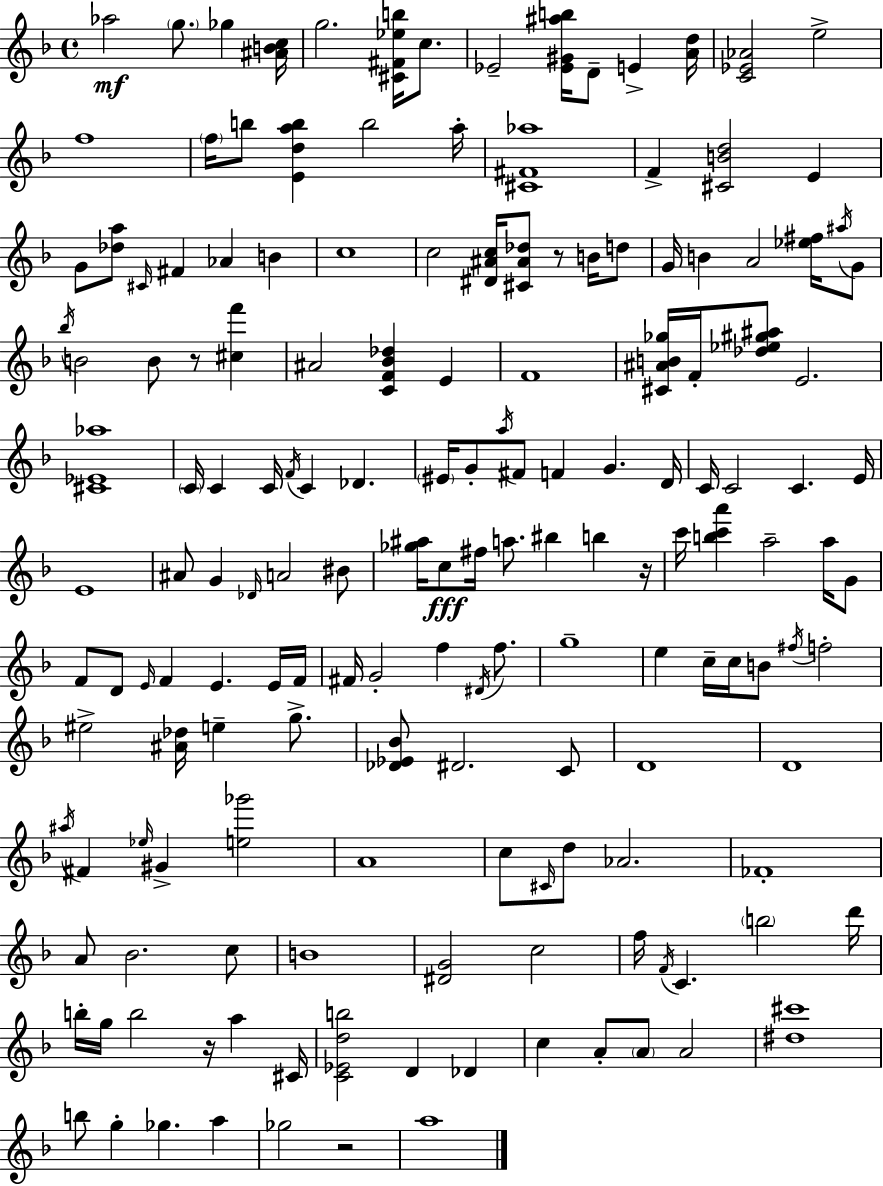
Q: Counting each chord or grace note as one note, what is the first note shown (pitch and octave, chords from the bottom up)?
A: Ab5